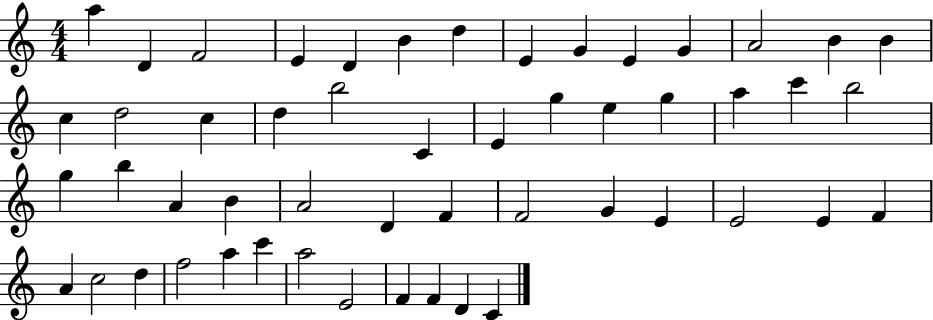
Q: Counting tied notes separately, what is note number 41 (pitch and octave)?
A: A4